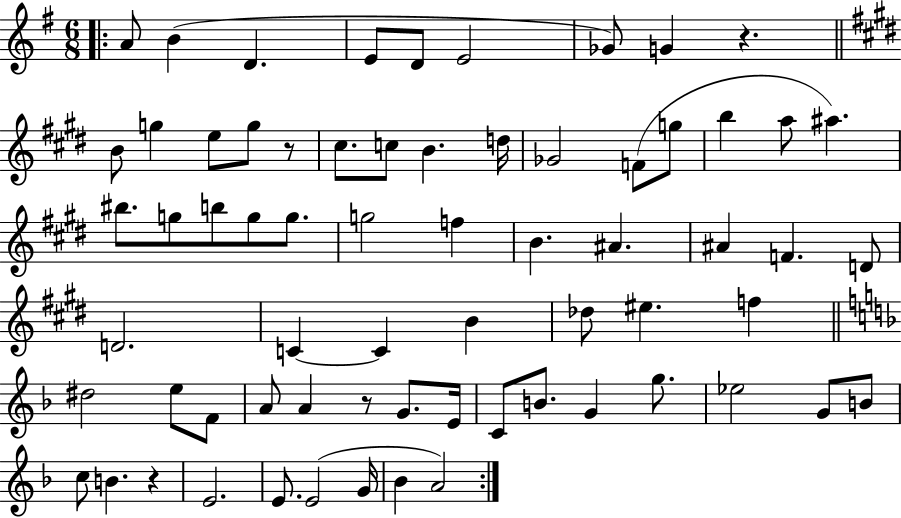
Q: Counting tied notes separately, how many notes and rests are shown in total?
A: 67